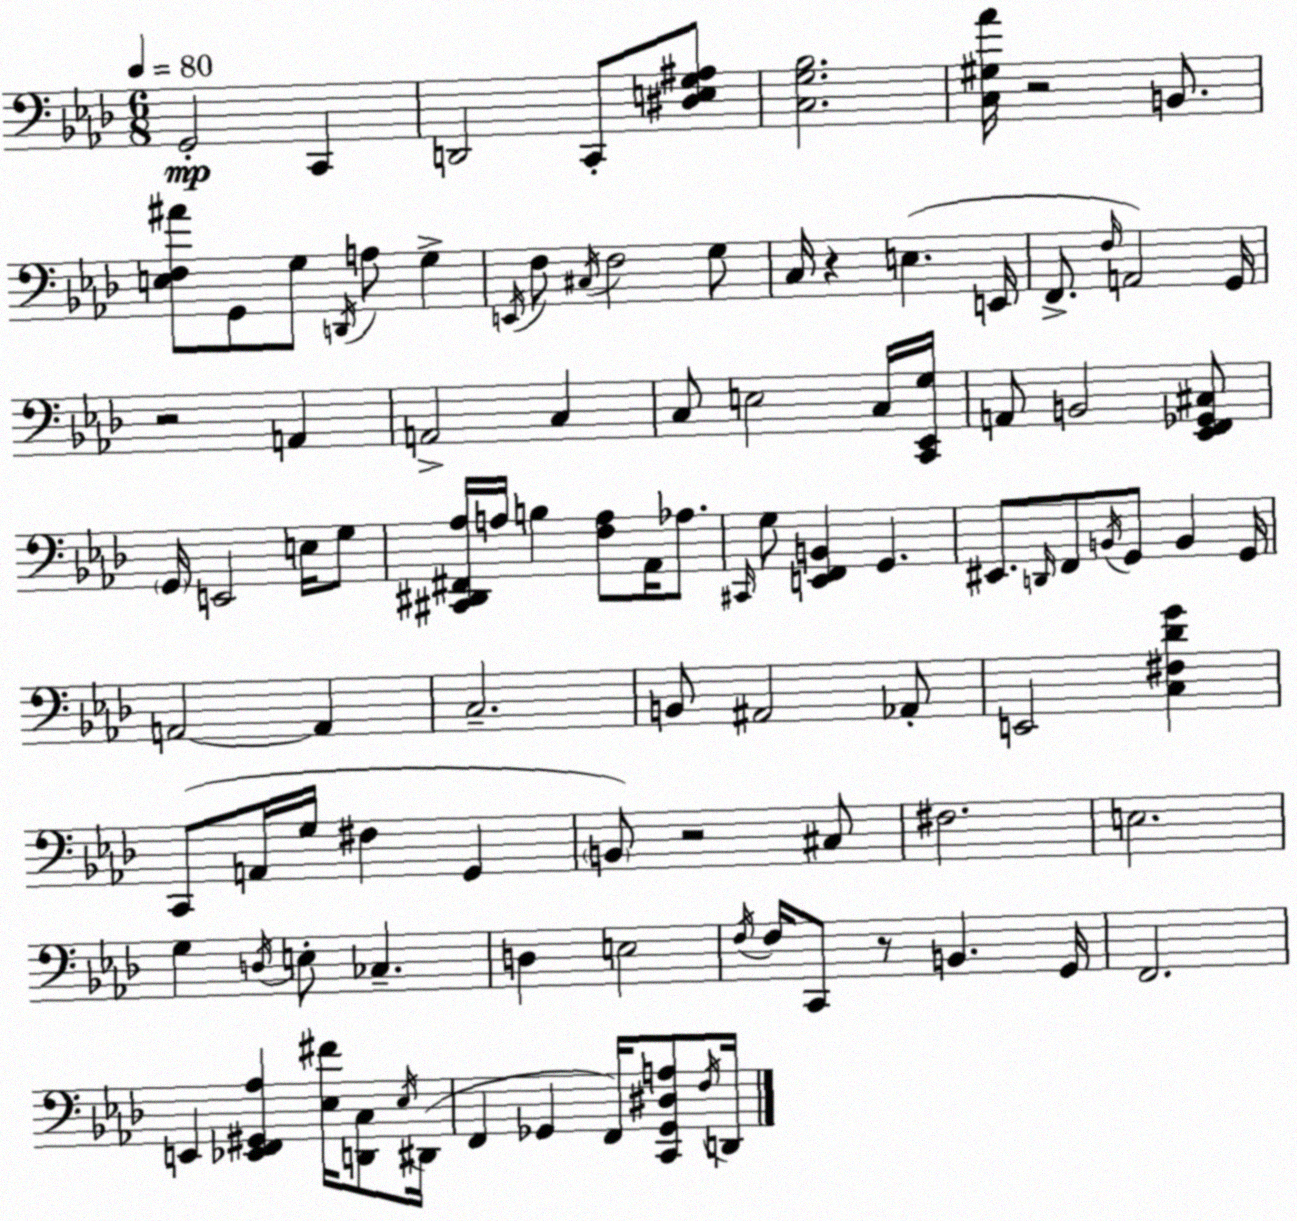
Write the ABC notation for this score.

X:1
T:
M:6/8
L:1/8
Q:1/4=80
K:Fm clef=bass
!mp!.G,,4 C,,2 | =D,,4 .C,, [^D,=E,G,^A,] | [C,G,B,]6 | [C,^G,A]/2 z4 =B,,3/2 |
[=E,F,^A] G,, G, {/=D,,/2} =A, !accent!G,2 | {/=E,,/2} F, {/^C,/2} F,4 G, | C,/2 z2 (=E,3 =E,,/2 | !accent!F,,3/2 {F,/2} =A,,4) G,,/2 |
z4 =A,,2 | !accent!=A,,4 C,2 | C, =E,4 C,/2 [C,,_E,,G,]/2 | =A,, =B,,4 [E,,F,,_G,,^C,] |
G,,/2 =E,,4 =E,/2 G, | [^C,,^D,,^F,,A,]/2 =A,/2 =B,2 [=F,=A,] _A,,/2 _A,3/2 | {^C,,/2} G, [=E,,F,,=B,,]2 G,,3 | ^E,,3/2 {=D,,/2} F,, {/=B,,/2} G,, =B,,2 G,,/2 |
=A,,4- =A,,2 | !tenuto!C,6 | =B,, ^A,,4 ._A,, | =E,,4 [C,^F,DG]2 |
(C,, =A,,/2 G,/2 ^F,2 G,,2 | =B,,) z4 ^C, | ^F,6 | =E,6 |
G,2 {/=D,/2} .=E, !tenuto!_C,3 | =D,2 =E,4 | {/F,/2} F,/2 C,, z =B,,3 G,,/2 | F,,6 |
=E,,2 [_E,,F,,^G,,A,]2 [_E,^F]/2 [=D,,C,] {/_E,/2} (^D,,/2 | F,,2 _G,,2 F,,/2) [C,,_G,,^D,=A,] {/F,/2} =D,,/2 |]